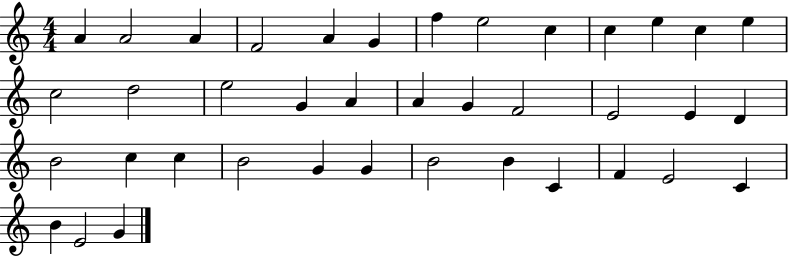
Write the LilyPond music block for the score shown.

{
  \clef treble
  \numericTimeSignature
  \time 4/4
  \key c \major
  a'4 a'2 a'4 | f'2 a'4 g'4 | f''4 e''2 c''4 | c''4 e''4 c''4 e''4 | \break c''2 d''2 | e''2 g'4 a'4 | a'4 g'4 f'2 | e'2 e'4 d'4 | \break b'2 c''4 c''4 | b'2 g'4 g'4 | b'2 b'4 c'4 | f'4 e'2 c'4 | \break b'4 e'2 g'4 | \bar "|."
}